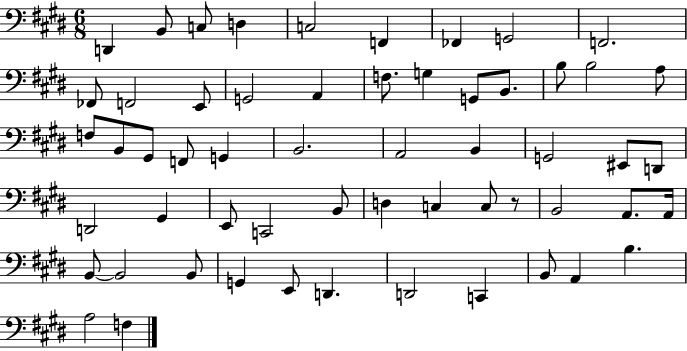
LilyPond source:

{
  \clef bass
  \numericTimeSignature
  \time 6/8
  \key e \major
  d,4 b,8 c8 d4 | c2 f,4 | fes,4 g,2 | f,2. | \break fes,8 f,2 e,8 | g,2 a,4 | f8. g4 g,8 b,8. | b8 b2 a8 | \break f8 b,8 gis,8 f,8 g,4 | b,2. | a,2 b,4 | g,2 eis,8 d,8 | \break d,2 gis,4 | e,8 c,2 b,8 | d4 c4 c8 r8 | b,2 a,8. a,16 | \break b,8~ b,2 b,8 | g,4 e,8 d,4. | d,2 c,4 | b,8 a,4 b4. | \break a2 f4 | \bar "|."
}